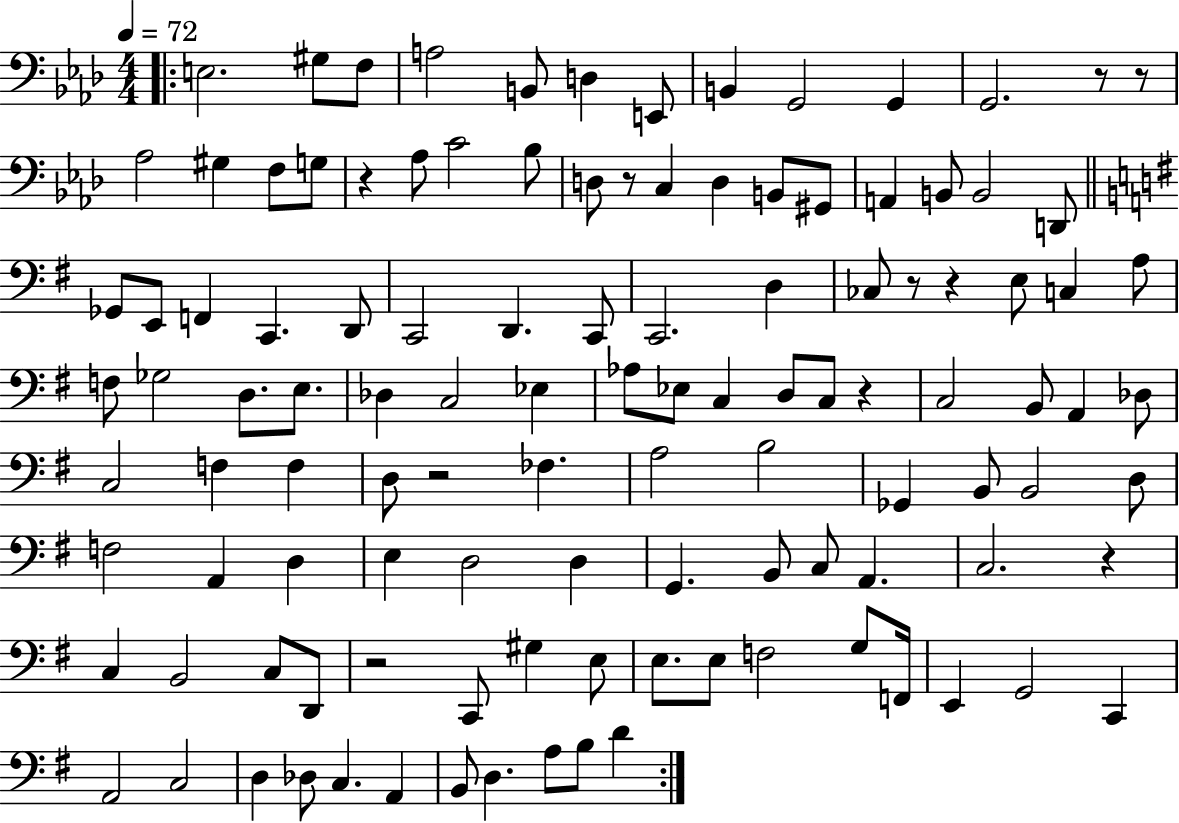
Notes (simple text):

E3/h. G#3/e F3/e A3/h B2/e D3/q E2/e B2/q G2/h G2/q G2/h. R/e R/e Ab3/h G#3/q F3/e G3/e R/q Ab3/e C4/h Bb3/e D3/e R/e C3/q D3/q B2/e G#2/e A2/q B2/e B2/h D2/e Gb2/e E2/e F2/q C2/q. D2/e C2/h D2/q. C2/e C2/h. D3/q Cb3/e R/e R/q E3/e C3/q A3/e F3/e Gb3/h D3/e. E3/e. Db3/q C3/h Eb3/q Ab3/e Eb3/e C3/q D3/e C3/e R/q C3/h B2/e A2/q Db3/e C3/h F3/q F3/q D3/e R/h Fb3/q. A3/h B3/h Gb2/q B2/e B2/h D3/e F3/h A2/q D3/q E3/q D3/h D3/q G2/q. B2/e C3/e A2/q. C3/h. R/q C3/q B2/h C3/e D2/e R/h C2/e G#3/q E3/e E3/e. E3/e F3/h G3/e F2/s E2/q G2/h C2/q A2/h C3/h D3/q Db3/e C3/q. A2/q B2/e D3/q. A3/e B3/e D4/q